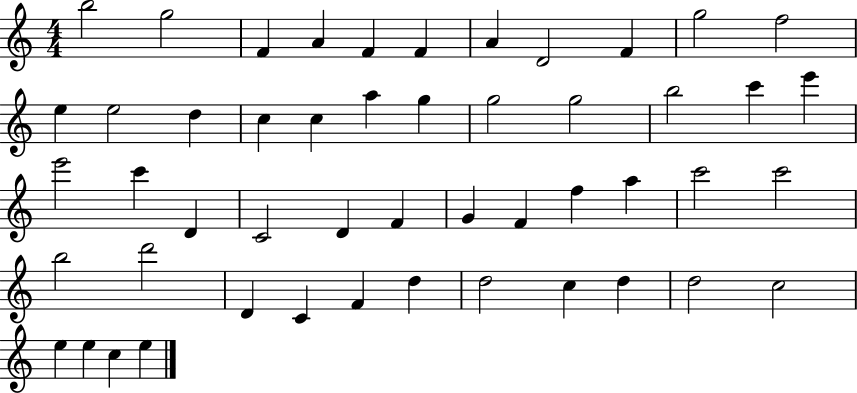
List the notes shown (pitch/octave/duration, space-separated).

B5/h G5/h F4/q A4/q F4/q F4/q A4/q D4/h F4/q G5/h F5/h E5/q E5/h D5/q C5/q C5/q A5/q G5/q G5/h G5/h B5/h C6/q E6/q E6/h C6/q D4/q C4/h D4/q F4/q G4/q F4/q F5/q A5/q C6/h C6/h B5/h D6/h D4/q C4/q F4/q D5/q D5/h C5/q D5/q D5/h C5/h E5/q E5/q C5/q E5/q